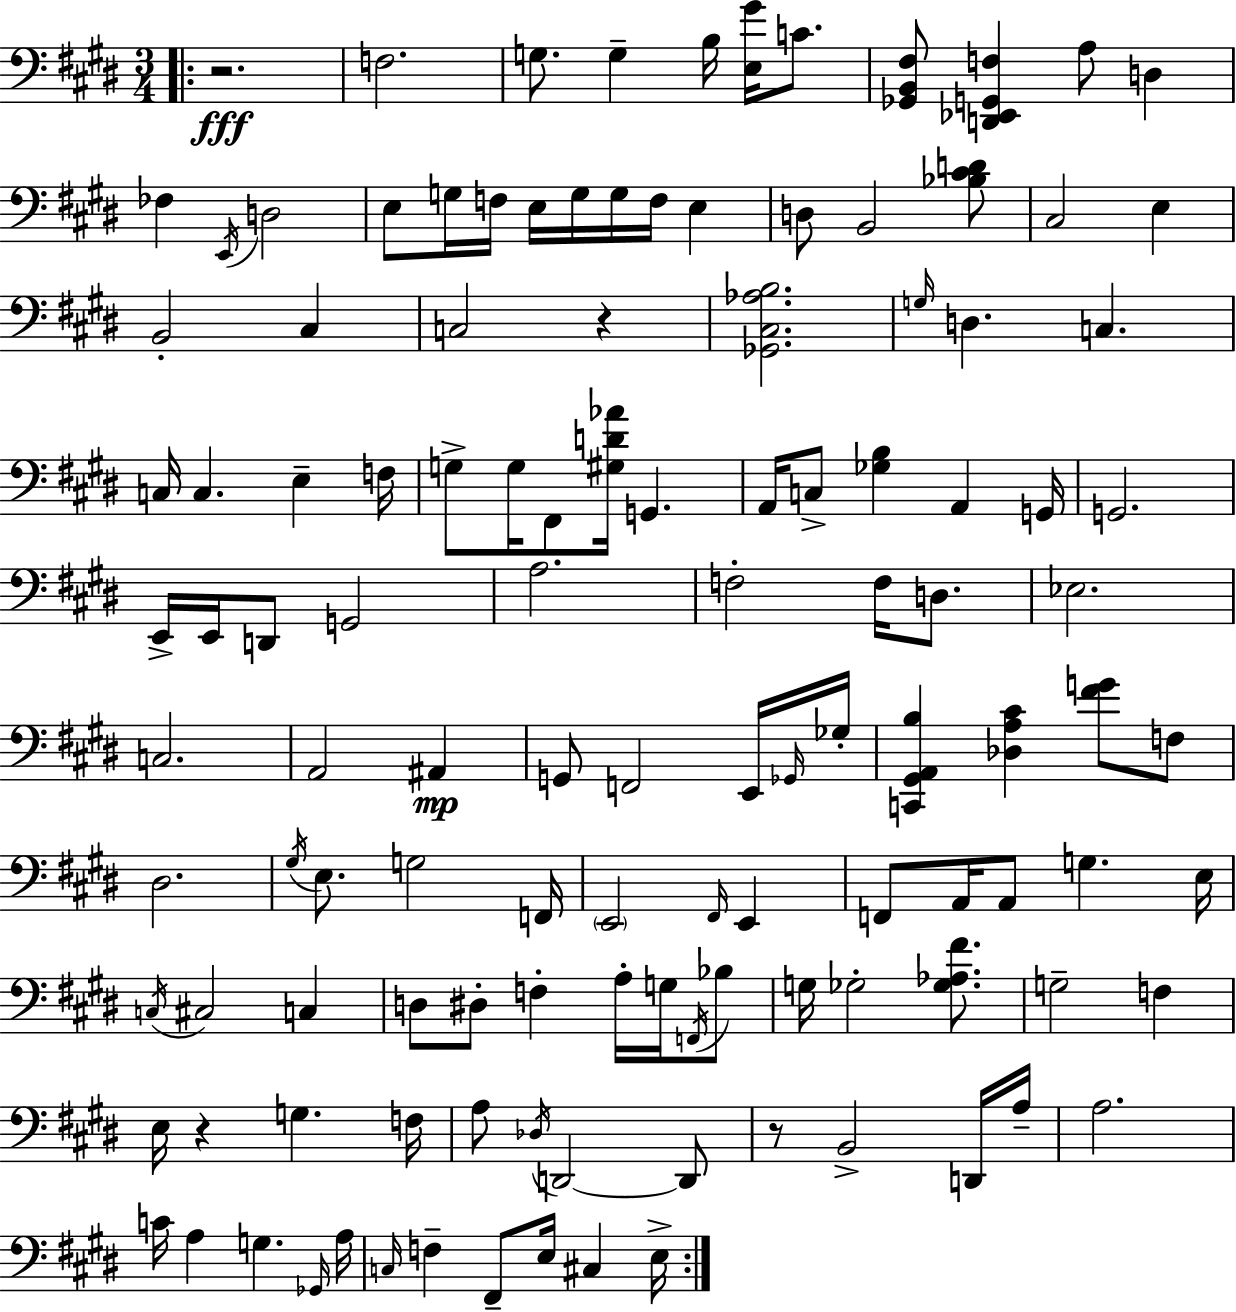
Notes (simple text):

R/h. F3/h. G3/e. G3/q B3/s [E3,G#4]/s C4/e. [Gb2,B2,F#3]/e [D2,Eb2,G2,F3]/q A3/e D3/q Fb3/q {E2/s} D3/h E3/e G3/s F3/s E3/s G3/s G3/s F3/s E3/q D3/e B2/h [Bb3,C#4,D4]/e C#3/h E3/q B2/h C#3/q C3/h R/q [Gb2,C#3,Ab3,B3]/h. {G3/s} D3/q. C3/q. C3/s C3/q. E3/q F3/s G3/e G3/s F#2/e [G#3,D4,Ab4]/s G2/q. A2/s C3/e [Gb3,B3]/q A2/q G2/s G2/h. E2/s E2/s D2/e G2/h A3/h. F3/h F3/s D3/e. Eb3/h. C3/h. A2/h A#2/q G2/e F2/h E2/s {Gb2/s} Gb3/s [C2,G#2,A2,B3]/q [Db3,A3,C#4]/q [F#4,G4]/e F3/e D#3/h. {G#3/s} E3/e. G3/h F2/s E2/h {F#2/s} E2/q F2/e A2/s A2/e G3/q. E3/s {C3/s} C#3/h C3/q D3/e D#3/e F3/q A3/s G3/s {F2/s} Bb3/e G3/s Gb3/h [Gb3,Ab3,F#4]/e. G3/h F3/q E3/s R/q G3/q. F3/s A3/e {Db3/s} D2/h D2/e R/e B2/h D2/s A3/s A3/h. C4/s A3/q G3/q. {Gb2/s} A3/s {C3/s} F3/q F#2/e E3/s C#3/q E3/s